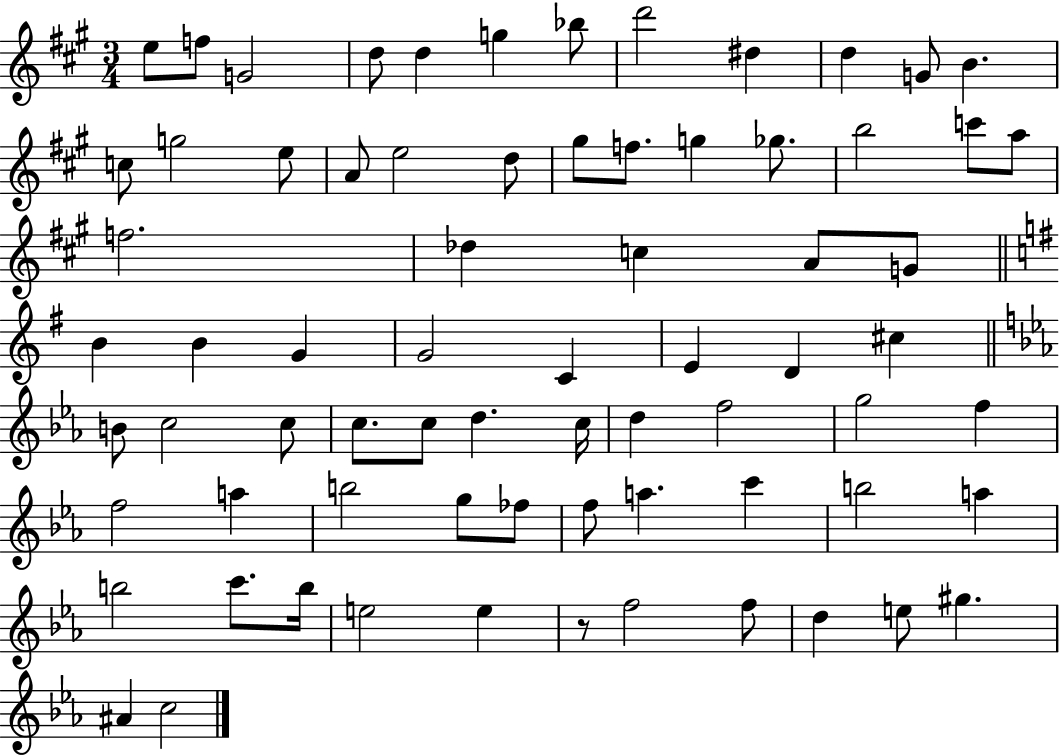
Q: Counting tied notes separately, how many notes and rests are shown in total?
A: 72